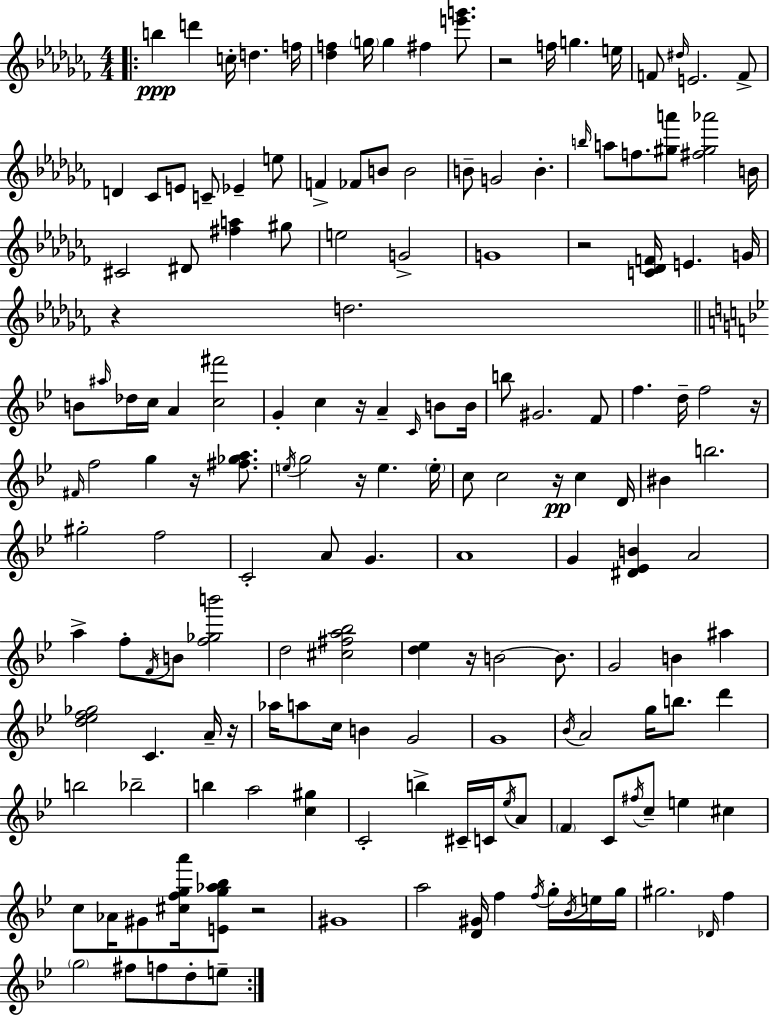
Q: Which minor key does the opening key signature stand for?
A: Ab minor